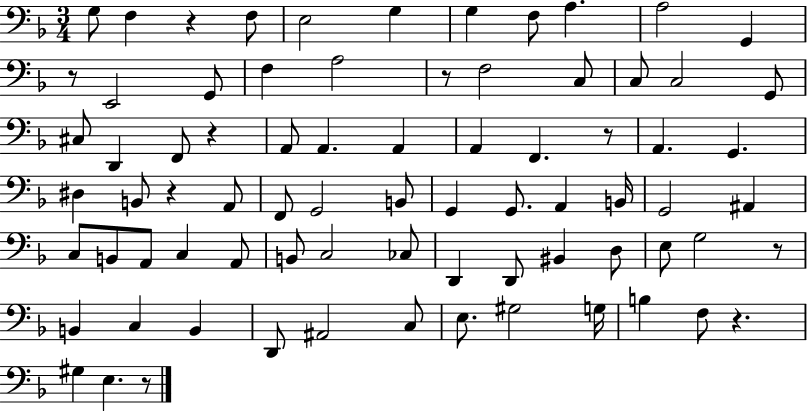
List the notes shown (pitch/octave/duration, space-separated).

G3/e F3/q R/q F3/e E3/h G3/q G3/q F3/e A3/q. A3/h G2/q R/e E2/h G2/e F3/q A3/h R/e F3/h C3/e C3/e C3/h G2/e C#3/e D2/q F2/e R/q A2/e A2/q. A2/q A2/q F2/q. R/e A2/q. G2/q. D#3/q B2/e R/q A2/e F2/e G2/h B2/e G2/q G2/e. A2/q B2/s G2/h A#2/q C3/e B2/e A2/e C3/q A2/e B2/e C3/h Cb3/e D2/q D2/e B#2/q D3/e E3/e G3/h R/e B2/q C3/q B2/q D2/e A#2/h C3/e E3/e. G#3/h G3/s B3/q F3/e R/q. G#3/q E3/q. R/e